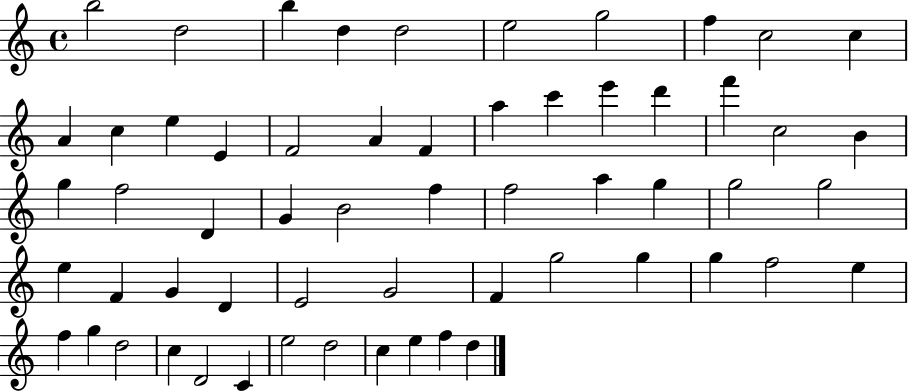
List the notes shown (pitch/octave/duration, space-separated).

B5/h D5/h B5/q D5/q D5/h E5/h G5/h F5/q C5/h C5/q A4/q C5/q E5/q E4/q F4/h A4/q F4/q A5/q C6/q E6/q D6/q F6/q C5/h B4/q G5/q F5/h D4/q G4/q B4/h F5/q F5/h A5/q G5/q G5/h G5/h E5/q F4/q G4/q D4/q E4/h G4/h F4/q G5/h G5/q G5/q F5/h E5/q F5/q G5/q D5/h C5/q D4/h C4/q E5/h D5/h C5/q E5/q F5/q D5/q